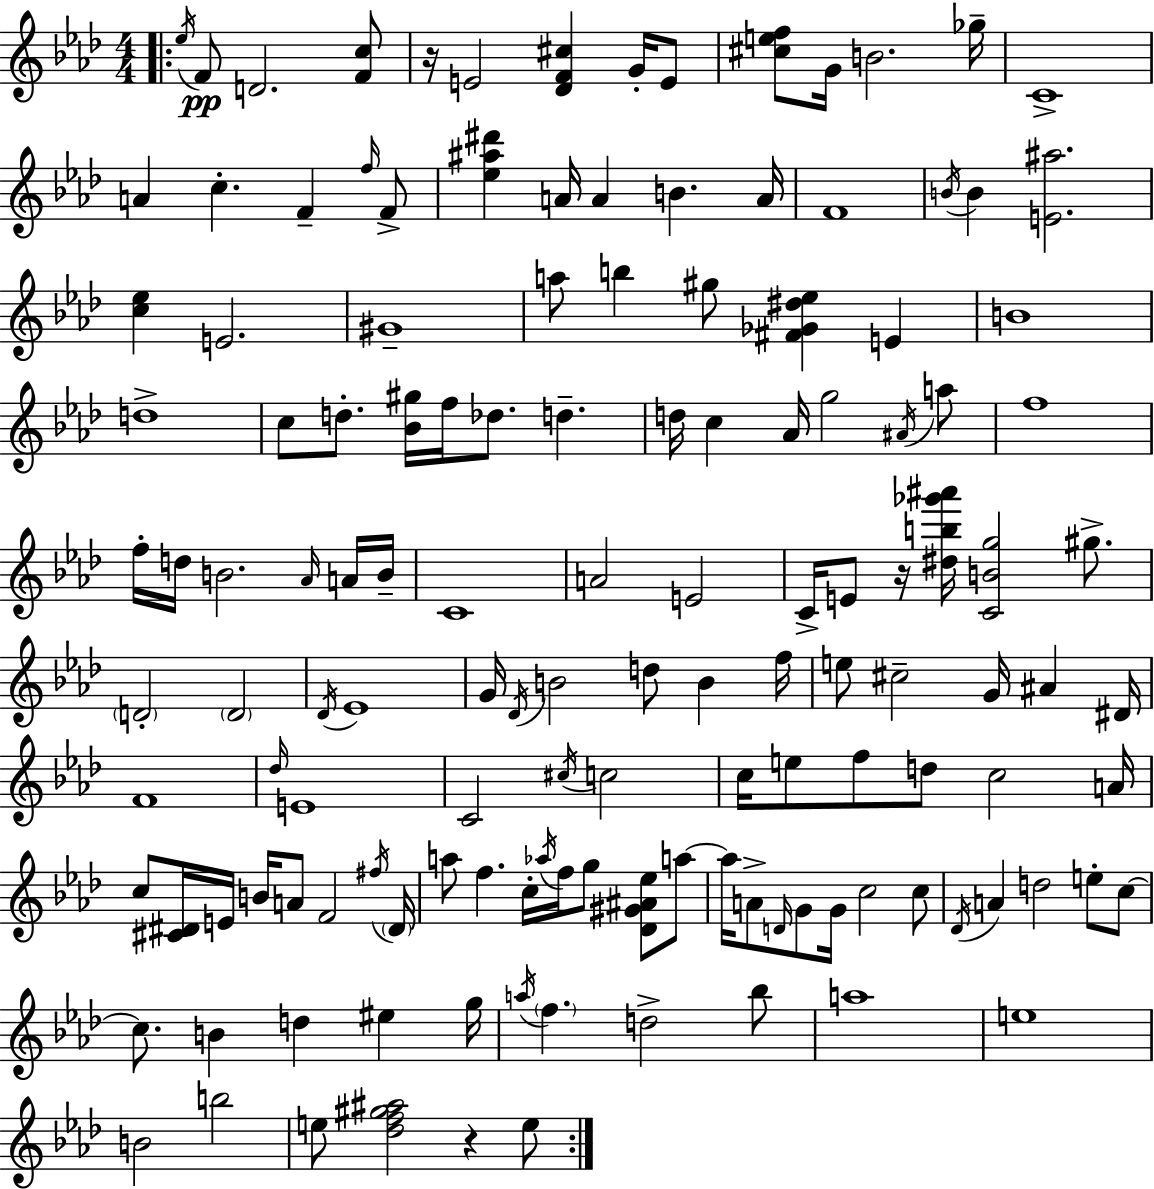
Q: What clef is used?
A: treble